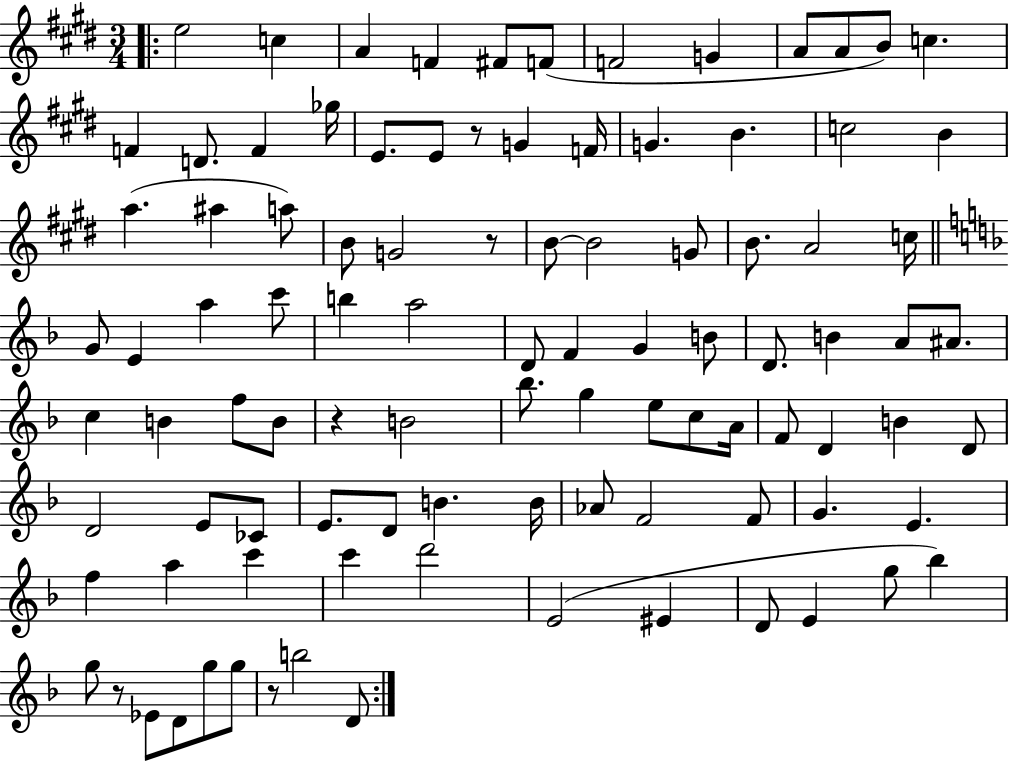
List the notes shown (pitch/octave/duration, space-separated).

E5/h C5/q A4/q F4/q F#4/e F4/e F4/h G4/q A4/e A4/e B4/e C5/q. F4/q D4/e. F4/q Gb5/s E4/e. E4/e R/e G4/q F4/s G4/q. B4/q. C5/h B4/q A5/q. A#5/q A5/e B4/e G4/h R/e B4/e B4/h G4/e B4/e. A4/h C5/s G4/e E4/q A5/q C6/e B5/q A5/h D4/e F4/q G4/q B4/e D4/e. B4/q A4/e A#4/e. C5/q B4/q F5/e B4/e R/q B4/h Bb5/e. G5/q E5/e C5/e A4/s F4/e D4/q B4/q D4/e D4/h E4/e Cb4/e E4/e. D4/e B4/q. B4/s Ab4/e F4/h F4/e G4/q. E4/q. F5/q A5/q C6/q C6/q D6/h E4/h E#4/q D4/e E4/q G5/e Bb5/q G5/e R/e Eb4/e D4/e G5/e G5/e R/e B5/h D4/e